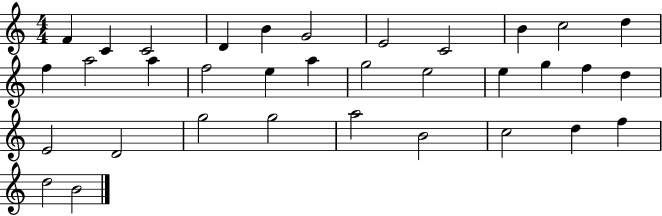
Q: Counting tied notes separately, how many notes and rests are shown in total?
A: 34